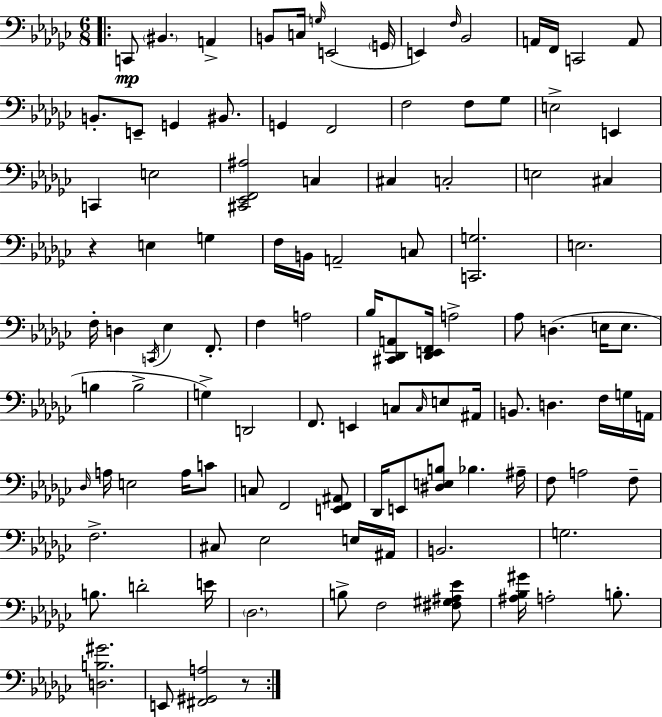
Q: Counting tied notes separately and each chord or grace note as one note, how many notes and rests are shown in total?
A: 110